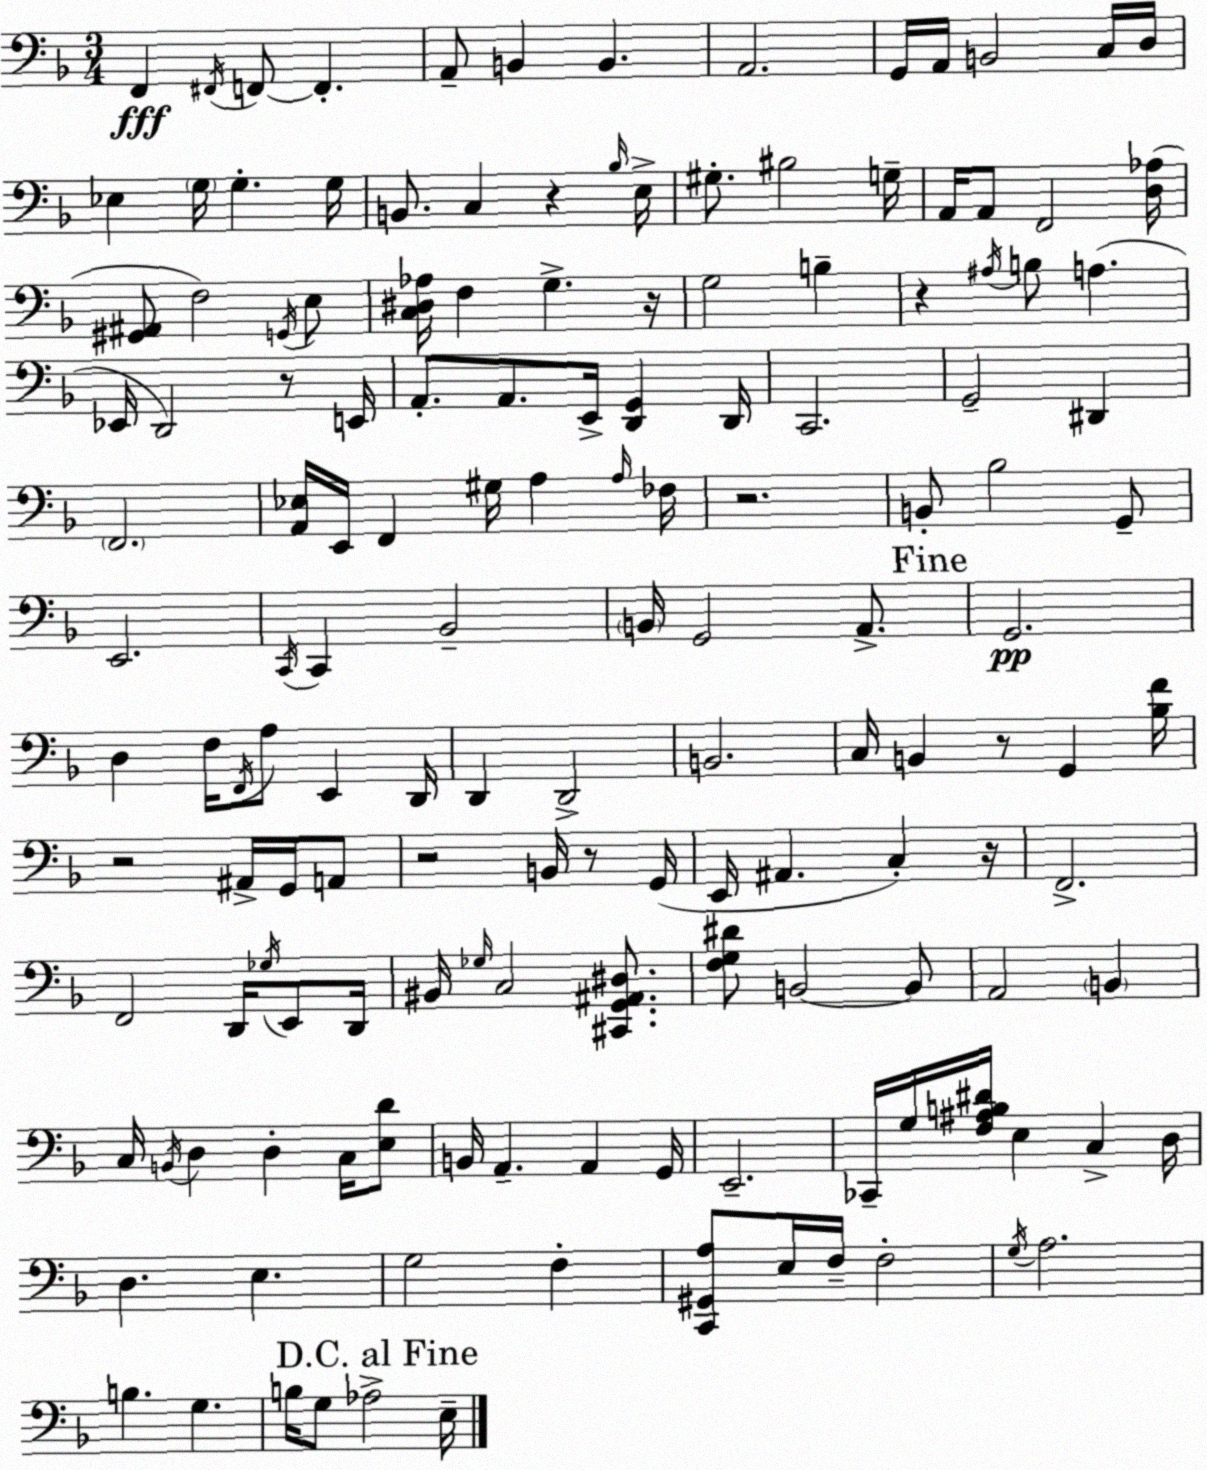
X:1
T:
M:3/4
L:1/8
K:F clef=bass
!fff!F,,2 {/^F,,/2} =F,,- .=F,,3 | !tenuto!A,, =B,,2 =B,,3 | A,,6 | G,,/2 A,,/2 =B,,4 C,/2 D,/2 |
_E,2 G,/2 .G,3 G,/2 | =B,,3/2 C,2 z2 {_B,/2} !accent!E,/2 | .^G,3/2 ^B,4 !tenuto!=G,/2 | A,,/2 A,, F,,4 ([D,_A,]/2 |
[^G,,^A,,] F,4) {/=G,,/2} E, | [C,^D,_A,]/2 F,2 !accent!G,3 z/2 | G,4 !tenuto!=B,2 | z2 {/^A,/2} =B, (=A,3 |
_E,,/2 D,,4) z =E,,/2 | .A,,3/2 A,,3/2 !accent!E,,/2 [D,,G,,]2 D,,/2 | C,,6 | !tenuto!G,,4 ^D,,2 |
F,,6 | [A,,_E,]/2 =E,,/2 F,,2 ^G,/2 A,2 {A,/2} _F,/2 | z6 | .=B,, _B,4 !tenuto!G,, |
E,,6 | {/C,,/2} C,,2 !tenuto!B,,4 | =B,,/2 G,,4 !accent!A,,3/2 "^Fine"| !pp!G,,6 |
D,2 F,/2 {/F,,/2} A, E,,2 D,,/2 | D,,2 !accent!D,,4 | =B,,6 | C,/2 =B,,2 z G,,2 [_B,F]/2 |
z4 !accent!^A,,/2 G,,/2 =A,, | z4 =B,,/2 z (G,,/2 | E,,/2 ^A,,3 .C,2) z/2 | !accent!F,,6 |
F,,4 D,,/2 {/_G,/2} E,, D,,/2 | ^B,,/2 {_G,/2} C,4 [^C,,=G,,^A,,^D,]3/2 | [F,G,^D] =B,,4- =B,, | A,,4 =B,,2 |
C,/2 {/=B,,/2} D,2 .D,2 C,/2 [E,D] | =B,,/2 !tenuto!A,,3 A,,2 G,,/2 | !tenuto!E,,6 | !tenuto!_C,,/2 G,/2 [F,^A,=B,^D]/2 E,2 !accent!=C,2 =D,/2 |
D,3 E,3 | G,4 .F,2 | [C,,^G,,A,] E,/2 !tenuto!F,/2 .F,4 | {/G,/2} A,6 |
=B,3 G,3 | =B,/2 G, !accent!_A,4 !tenuto!E,/2 "^D.C. al Fine"|]